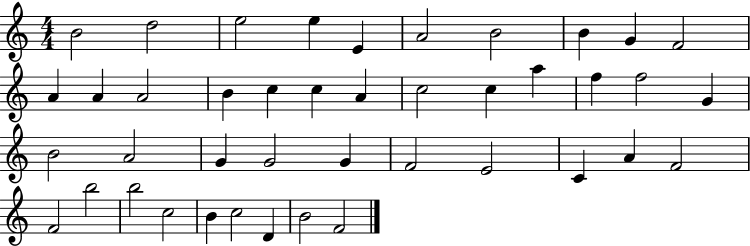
B4/h D5/h E5/h E5/q E4/q A4/h B4/h B4/q G4/q F4/h A4/q A4/q A4/h B4/q C5/q C5/q A4/q C5/h C5/q A5/q F5/q F5/h G4/q B4/h A4/h G4/q G4/h G4/q F4/h E4/h C4/q A4/q F4/h F4/h B5/h B5/h C5/h B4/q C5/h D4/q B4/h F4/h